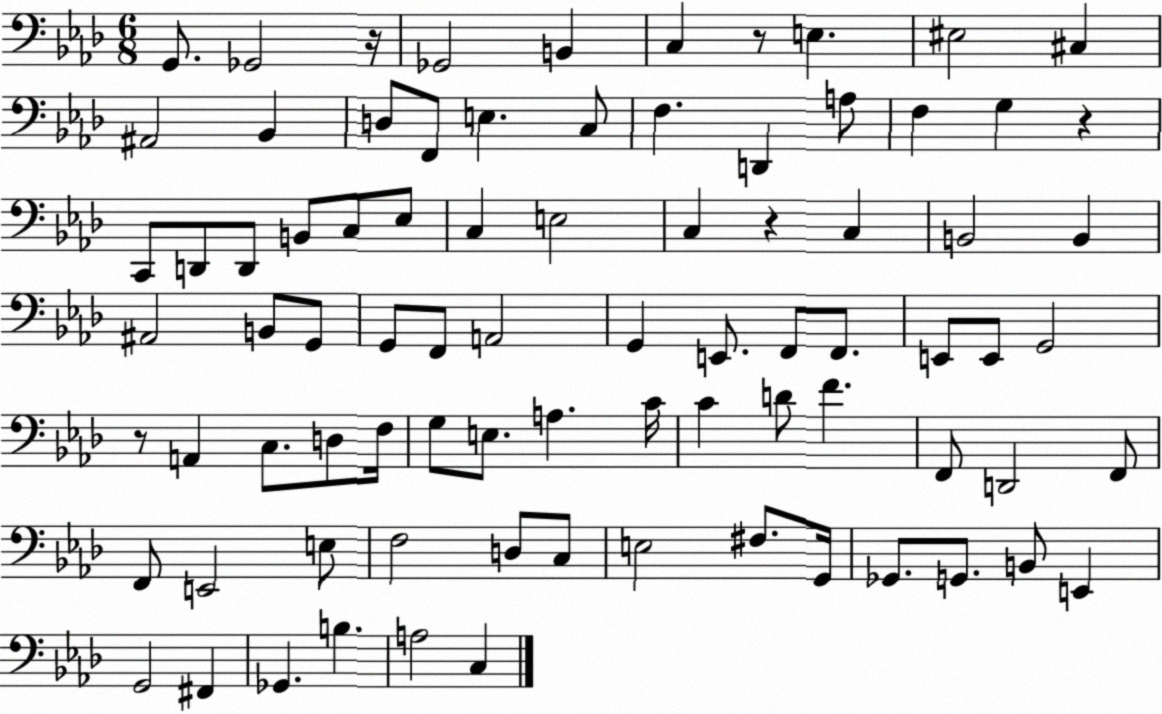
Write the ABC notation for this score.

X:1
T:
M:6/8
L:1/8
K:Ab clef=bass
G,,3/2 _G,,4 z/2 | _G,,4 =B,,2 | C,2 z =E,3 | ^E,4 ^C,2 |
^A,,4 B,,2 | =D, F,, =E,3 C, | F,3 =D,,2 =A, | F,2 G,2 z2 |
C,, =D,, =D,, =B,, C, E, | C,2 =E,4 | C,2 z2 C,2 | =B,,4 =B,,2 |
^A,,4 =B,, G,, | G,, F,, =A,,4 | G,,2 =E,,3/2 F,, F,,3/2 | =E,, =E,, G,,4 |
z =A,,2 C,3/2 =D, F,/2 | G, =E,3/2 =A,3 C/2 | C2 =D F3 | F,, =D,,4 F,, |
F,, =E,,4 =E, | F,4 =D, C, | =E,4 ^F,3/2 G,,/2 | _G,,3/2 =G,,3/2 =B,, =E,,2 |
G,,4 ^F,,2 | _G,,3 =B,3 | =A,4 C,2 |]